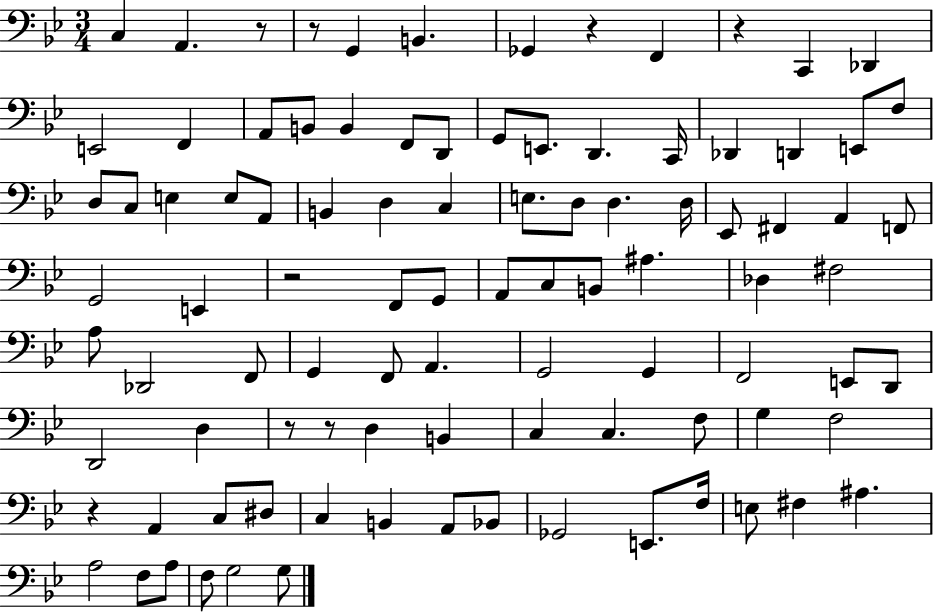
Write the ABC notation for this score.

X:1
T:
M:3/4
L:1/8
K:Bb clef=bass
C,2 A,,3 z | z G,,2 =B,,3 | _G,,2 z2 F,,2 | z2 C,,2 _D,,2 |
=E,,4 F,,2 | A,, =B,, =B,,2 F,, D,, | G,, =E,,3/2 D,,3 C,,/2 | _D,,2 =D,,2 =E,, F, |
D, C, =E,2 =E, A,, | =B,,2 D,2 C,2 | =E,3/2 D, D,3 D,/2 | E,, ^F,,2 A,,2 =F,, |
G,,4 =E,,2 | z4 F,, G,, | A,, C, =B,, ^A,3 | _D,2 ^F,4 |
A, _D,,4 F,, | G,,2 F,, A,,3 | G,,4 G,,2 | F,,4 =E,, D,, |
D,,4 D,2 | z z D,2 =B,,2 | C,2 C,3 F, | G,2 F,4 |
z2 A,,2 C, ^D, | C,2 =B,,2 A,, _B,, | _G,,4 =E,,3/2 F,/2 | =E, ^F,2 ^A,3 |
A,4 F, A, | F, G,4 G, |]